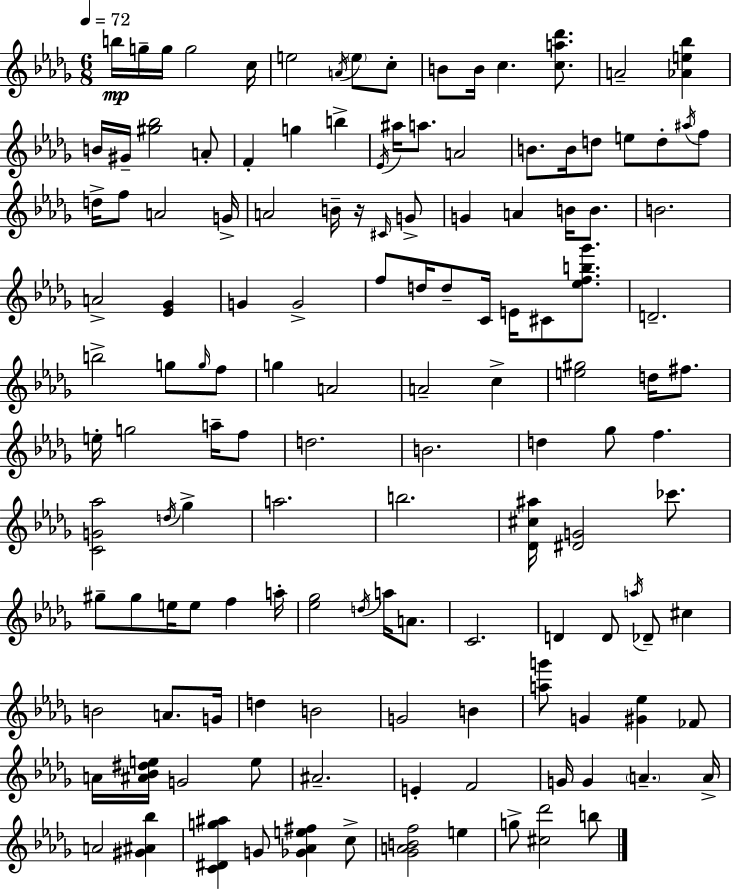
X:1
T:
M:6/8
L:1/8
Q:1/4=72
K:Bbm
!mp!=b/2 !tenuto!=g/2 =g/2 =g4 c/2 | =e4 {/=A/2} =e .c | =B =B/2 c3 [c=ad']3/2 | !tenuto!=A4 [_A=eb]2 |
=B/2 !tenuto!^G/2 [^g_b]4 .=A | .F2 =g2 !accent!=b2 | {/E/2} ^a/2 =a3/2 =A4 | =B3/2 =B/2 =d =e .=d {/^a/2} f |
!accent!=d/2 f =A4 !accent!=G/2 | =A4 !tenuto!=B/2 z/2 {^C/2} !accent!=G | =G2 =A2 =B/2 =B3/2 | =B6 |
!accent!=A4 [EG]2 | =G2 !accent!=G4 | f =d/2 !tenuto!=d C/2 =E/2 ^C [_ef=bg']3/2 | !tenuto!=D6 |
!accent!=b4 =g {=g/2} f | =g2 =A4 | !tenuto!=A4 !accent!c2 | [=e^g]4 =d/2 ^f3/2 |
.=e/2 =g4 !tenuto!=a/2 f | =d6 | =B6 | =d2 g f3 |
[C=Ga]4 {/=d/2} !accent!_g2 | =a6 | =b6 | [D^c^a]/2 [^D=G]4 _c'3/2 |
!tenuto!^g ^g =e/2 =e f2 .=a/2 | [eg]4 {/=d/2} =a/2 =A3/2 | C6 | =D2 =D {/=a/2} !tenuto!_D ^c2 |
=B4 =A3/2 =G/2 | =d2 =B4 | =G4 =B2 | [=a=g'] =G2 [^Ge]2 _F |
=A/2 [^AB^d=e]/2 =G4 =e | !tenuto!^A6 | .=E2 F4 | =G/2 =G2 !tenuto!=A3 !accent!=A/2 |
=A4 [^G^Ab]2 | [C^D=g^a]2 =G [_G_A=e^f]2 !accent!c | [G=A=Bf]4 =e2 | !accent!=g [^cd']4 =b |]